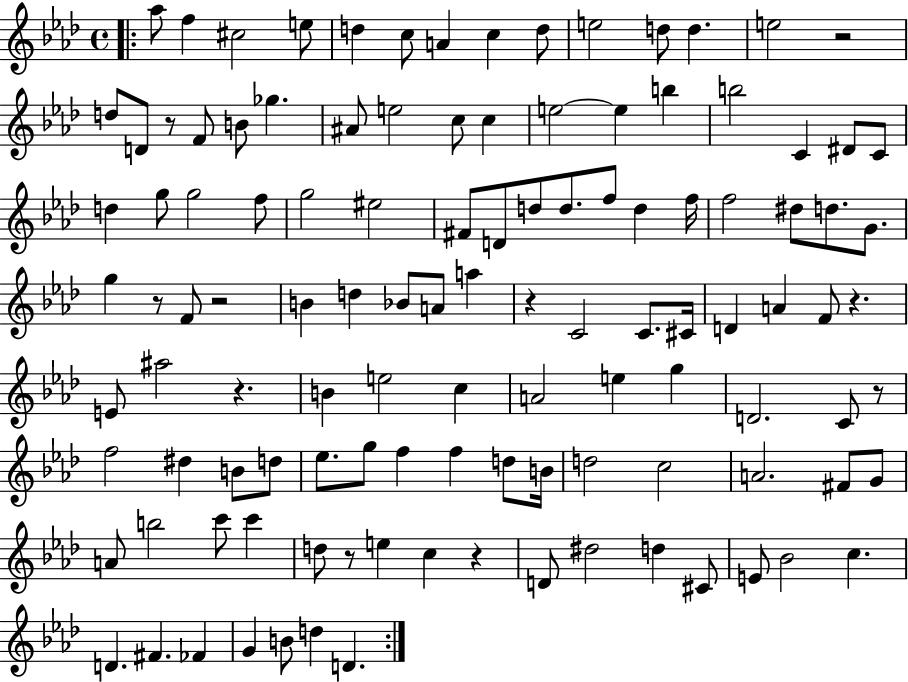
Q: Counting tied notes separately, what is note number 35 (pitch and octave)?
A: E#5